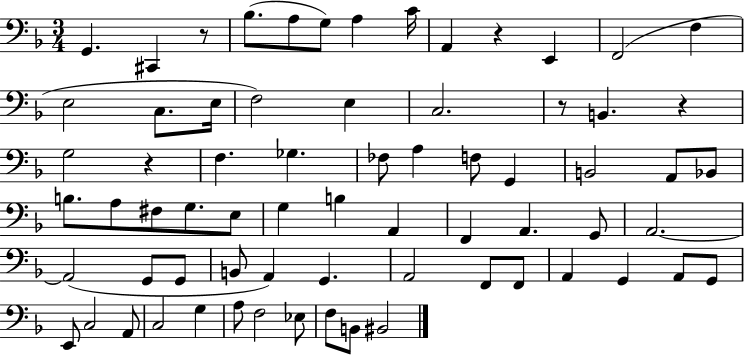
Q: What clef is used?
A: bass